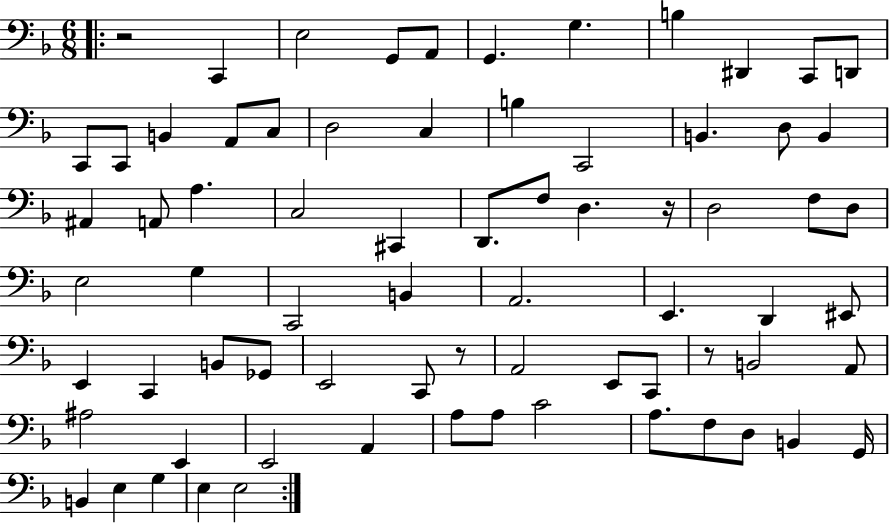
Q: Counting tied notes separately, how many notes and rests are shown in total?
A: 73